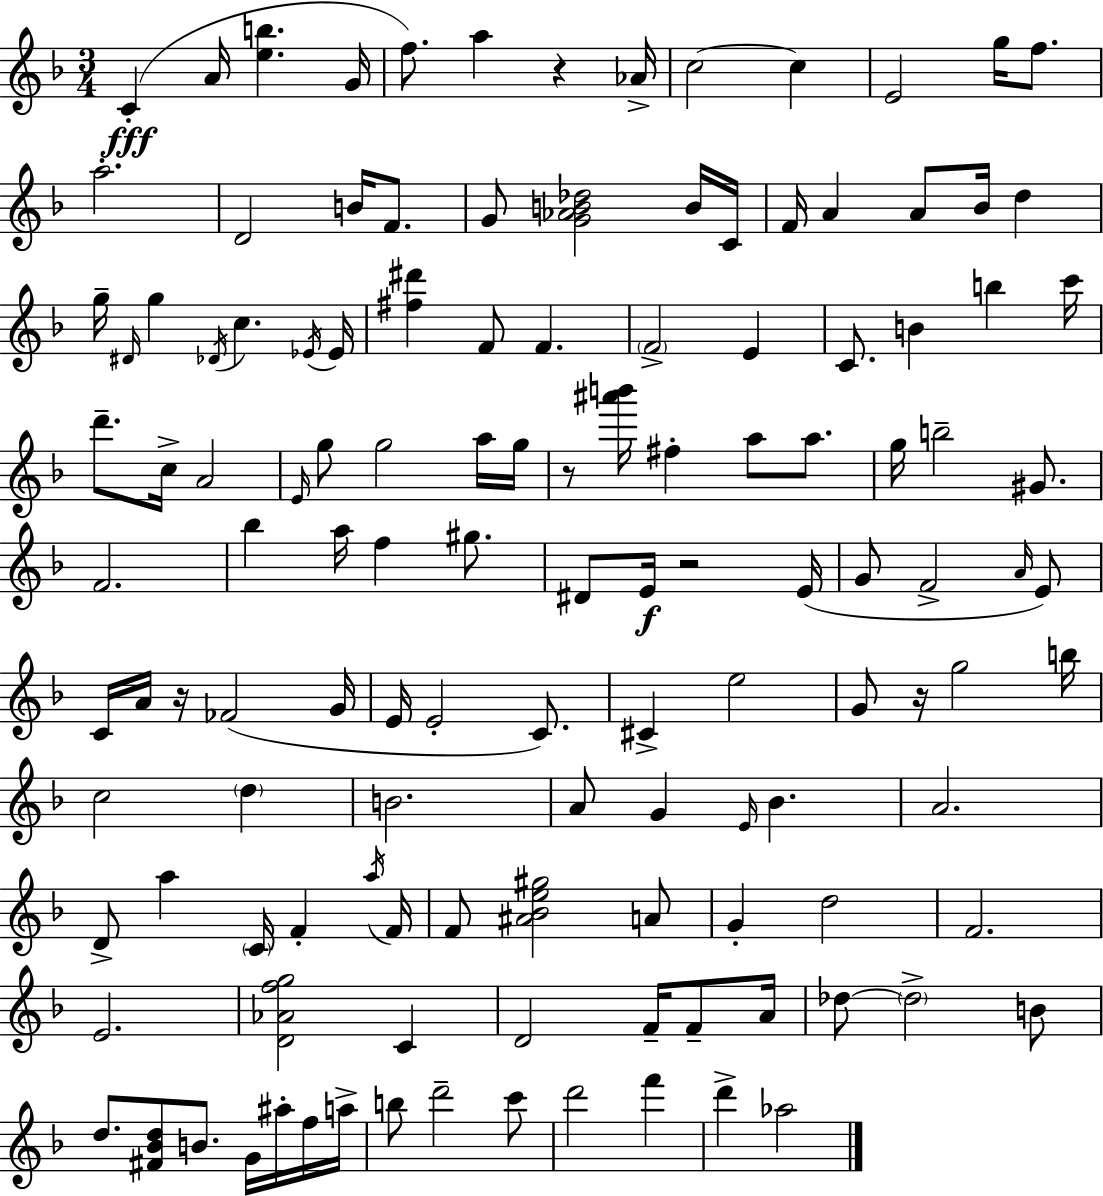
X:1
T:
M:3/4
L:1/8
K:F
(!fff!.C2 A/2 [e=b]3 G/2 | f3/2) a2 z2 !accent!_A/2 | c4- c2 | E4 g/2 f3/2 |
.a6 | D4 =B/2 F3/2 | G [G_A=B_d]4 =B/2 C/2 | F/2 A2 A B/2 d2 |
!tenuto!g/2 {^D/2} g2 {/_D/2} c3 {/_E/2} _E/2 | [^f^d']2 =F =F3 | !accent!F4 E2 | C3/2 =B2 =b2 c'/2 |
!tenuto!d'3/2 !accent!c/2 A4 | {E/2} g g4 a/2 g/2 | z [^a'=b']/2 .^f2 =a =a3/2 | g/2 !tenuto!=b4 ^G3/2 |
F6 | b2 a/2 f2 ^g3/2 | ^D !f!E/2 z4 (E/2 | G !accent!F4 {A/2} E) |
C/2 A/2 z/2 (_F4 G/2 | E/2 .E4 C3/2) | !accent!^C2 e4 | G z/2 g4 =b/2 |
c4 d2 | =B6 | A G2 {E/2} B3 | A6 |
!accent!D a2 C/2 .F2 {/a/2} F/2 | F [^ABe^g]4 =A | .G2 d4 | F6 |
E6 | [D_Afg]4 C2 | D4 !tenuto!F/2 !tenuto!F A/2 | _d- !accent!_d4 =B |
d3/2 [^FBd] =B3/2 G/2 .^a/2 =f/2 !accent!=a/2 | =b !tenuto!d'4 c' | d'4 f'2 | !accent!d'2 _a4 |]